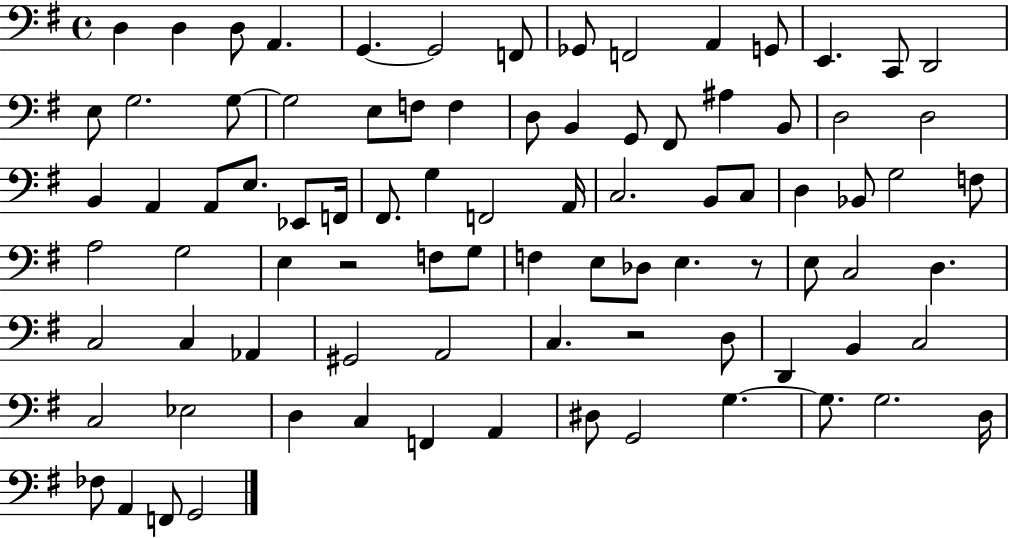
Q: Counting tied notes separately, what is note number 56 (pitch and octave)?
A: E3